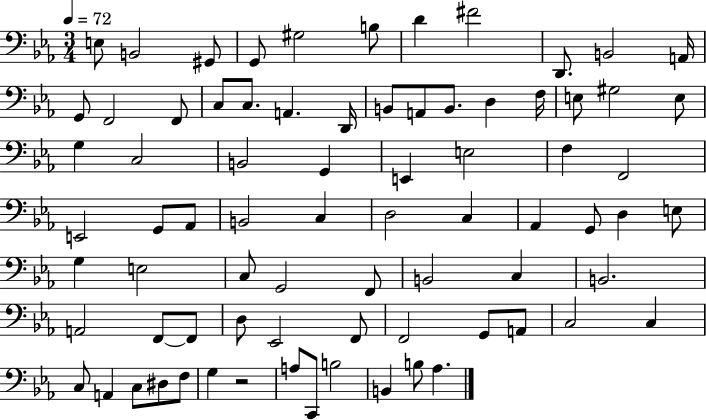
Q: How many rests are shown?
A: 1